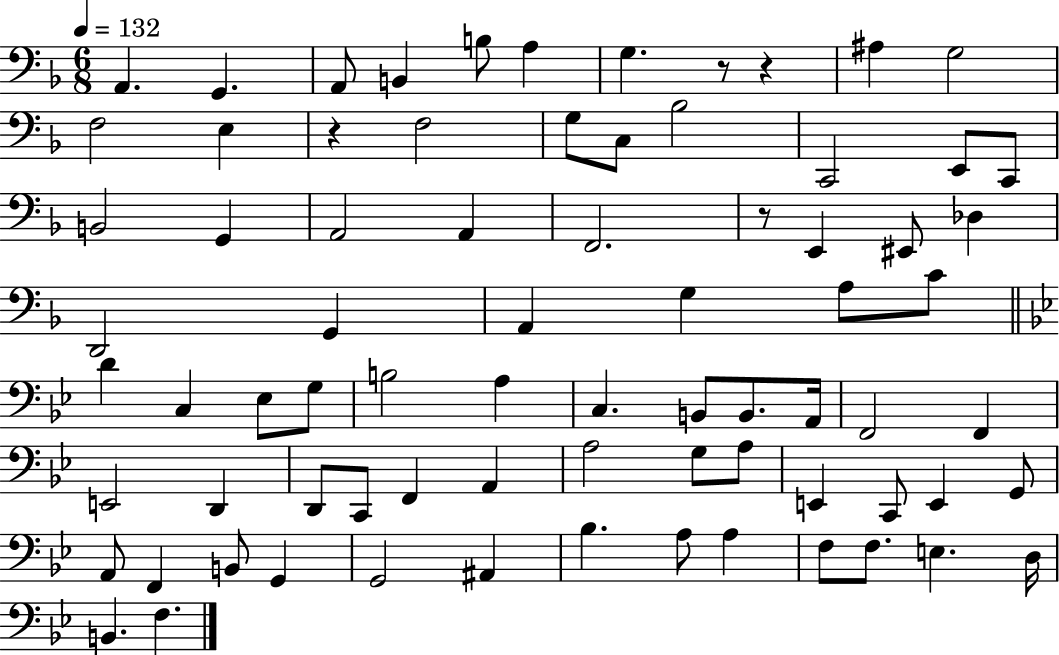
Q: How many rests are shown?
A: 4